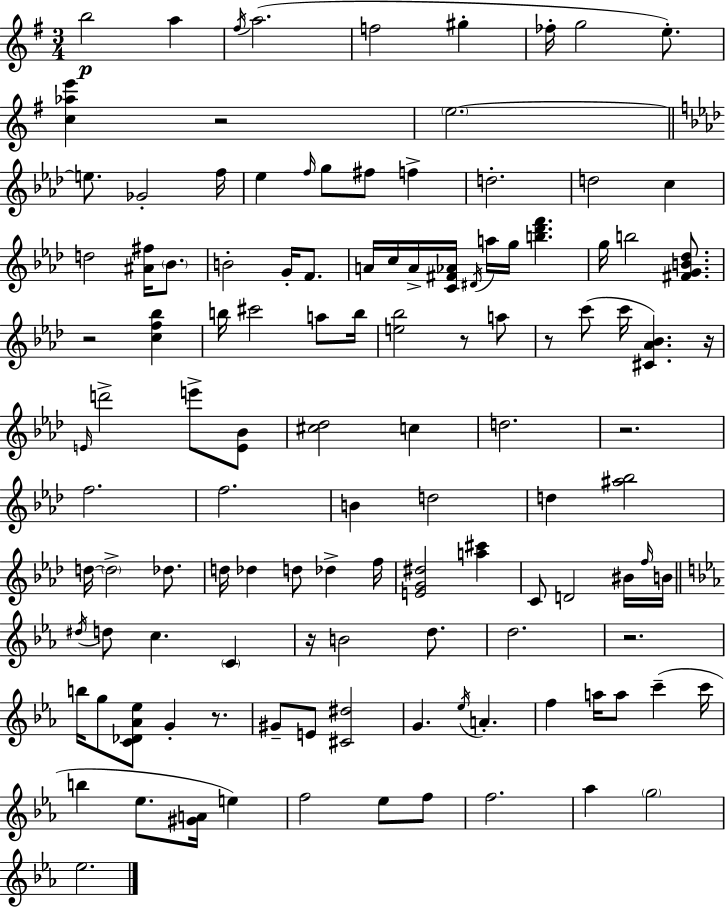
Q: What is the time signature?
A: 3/4